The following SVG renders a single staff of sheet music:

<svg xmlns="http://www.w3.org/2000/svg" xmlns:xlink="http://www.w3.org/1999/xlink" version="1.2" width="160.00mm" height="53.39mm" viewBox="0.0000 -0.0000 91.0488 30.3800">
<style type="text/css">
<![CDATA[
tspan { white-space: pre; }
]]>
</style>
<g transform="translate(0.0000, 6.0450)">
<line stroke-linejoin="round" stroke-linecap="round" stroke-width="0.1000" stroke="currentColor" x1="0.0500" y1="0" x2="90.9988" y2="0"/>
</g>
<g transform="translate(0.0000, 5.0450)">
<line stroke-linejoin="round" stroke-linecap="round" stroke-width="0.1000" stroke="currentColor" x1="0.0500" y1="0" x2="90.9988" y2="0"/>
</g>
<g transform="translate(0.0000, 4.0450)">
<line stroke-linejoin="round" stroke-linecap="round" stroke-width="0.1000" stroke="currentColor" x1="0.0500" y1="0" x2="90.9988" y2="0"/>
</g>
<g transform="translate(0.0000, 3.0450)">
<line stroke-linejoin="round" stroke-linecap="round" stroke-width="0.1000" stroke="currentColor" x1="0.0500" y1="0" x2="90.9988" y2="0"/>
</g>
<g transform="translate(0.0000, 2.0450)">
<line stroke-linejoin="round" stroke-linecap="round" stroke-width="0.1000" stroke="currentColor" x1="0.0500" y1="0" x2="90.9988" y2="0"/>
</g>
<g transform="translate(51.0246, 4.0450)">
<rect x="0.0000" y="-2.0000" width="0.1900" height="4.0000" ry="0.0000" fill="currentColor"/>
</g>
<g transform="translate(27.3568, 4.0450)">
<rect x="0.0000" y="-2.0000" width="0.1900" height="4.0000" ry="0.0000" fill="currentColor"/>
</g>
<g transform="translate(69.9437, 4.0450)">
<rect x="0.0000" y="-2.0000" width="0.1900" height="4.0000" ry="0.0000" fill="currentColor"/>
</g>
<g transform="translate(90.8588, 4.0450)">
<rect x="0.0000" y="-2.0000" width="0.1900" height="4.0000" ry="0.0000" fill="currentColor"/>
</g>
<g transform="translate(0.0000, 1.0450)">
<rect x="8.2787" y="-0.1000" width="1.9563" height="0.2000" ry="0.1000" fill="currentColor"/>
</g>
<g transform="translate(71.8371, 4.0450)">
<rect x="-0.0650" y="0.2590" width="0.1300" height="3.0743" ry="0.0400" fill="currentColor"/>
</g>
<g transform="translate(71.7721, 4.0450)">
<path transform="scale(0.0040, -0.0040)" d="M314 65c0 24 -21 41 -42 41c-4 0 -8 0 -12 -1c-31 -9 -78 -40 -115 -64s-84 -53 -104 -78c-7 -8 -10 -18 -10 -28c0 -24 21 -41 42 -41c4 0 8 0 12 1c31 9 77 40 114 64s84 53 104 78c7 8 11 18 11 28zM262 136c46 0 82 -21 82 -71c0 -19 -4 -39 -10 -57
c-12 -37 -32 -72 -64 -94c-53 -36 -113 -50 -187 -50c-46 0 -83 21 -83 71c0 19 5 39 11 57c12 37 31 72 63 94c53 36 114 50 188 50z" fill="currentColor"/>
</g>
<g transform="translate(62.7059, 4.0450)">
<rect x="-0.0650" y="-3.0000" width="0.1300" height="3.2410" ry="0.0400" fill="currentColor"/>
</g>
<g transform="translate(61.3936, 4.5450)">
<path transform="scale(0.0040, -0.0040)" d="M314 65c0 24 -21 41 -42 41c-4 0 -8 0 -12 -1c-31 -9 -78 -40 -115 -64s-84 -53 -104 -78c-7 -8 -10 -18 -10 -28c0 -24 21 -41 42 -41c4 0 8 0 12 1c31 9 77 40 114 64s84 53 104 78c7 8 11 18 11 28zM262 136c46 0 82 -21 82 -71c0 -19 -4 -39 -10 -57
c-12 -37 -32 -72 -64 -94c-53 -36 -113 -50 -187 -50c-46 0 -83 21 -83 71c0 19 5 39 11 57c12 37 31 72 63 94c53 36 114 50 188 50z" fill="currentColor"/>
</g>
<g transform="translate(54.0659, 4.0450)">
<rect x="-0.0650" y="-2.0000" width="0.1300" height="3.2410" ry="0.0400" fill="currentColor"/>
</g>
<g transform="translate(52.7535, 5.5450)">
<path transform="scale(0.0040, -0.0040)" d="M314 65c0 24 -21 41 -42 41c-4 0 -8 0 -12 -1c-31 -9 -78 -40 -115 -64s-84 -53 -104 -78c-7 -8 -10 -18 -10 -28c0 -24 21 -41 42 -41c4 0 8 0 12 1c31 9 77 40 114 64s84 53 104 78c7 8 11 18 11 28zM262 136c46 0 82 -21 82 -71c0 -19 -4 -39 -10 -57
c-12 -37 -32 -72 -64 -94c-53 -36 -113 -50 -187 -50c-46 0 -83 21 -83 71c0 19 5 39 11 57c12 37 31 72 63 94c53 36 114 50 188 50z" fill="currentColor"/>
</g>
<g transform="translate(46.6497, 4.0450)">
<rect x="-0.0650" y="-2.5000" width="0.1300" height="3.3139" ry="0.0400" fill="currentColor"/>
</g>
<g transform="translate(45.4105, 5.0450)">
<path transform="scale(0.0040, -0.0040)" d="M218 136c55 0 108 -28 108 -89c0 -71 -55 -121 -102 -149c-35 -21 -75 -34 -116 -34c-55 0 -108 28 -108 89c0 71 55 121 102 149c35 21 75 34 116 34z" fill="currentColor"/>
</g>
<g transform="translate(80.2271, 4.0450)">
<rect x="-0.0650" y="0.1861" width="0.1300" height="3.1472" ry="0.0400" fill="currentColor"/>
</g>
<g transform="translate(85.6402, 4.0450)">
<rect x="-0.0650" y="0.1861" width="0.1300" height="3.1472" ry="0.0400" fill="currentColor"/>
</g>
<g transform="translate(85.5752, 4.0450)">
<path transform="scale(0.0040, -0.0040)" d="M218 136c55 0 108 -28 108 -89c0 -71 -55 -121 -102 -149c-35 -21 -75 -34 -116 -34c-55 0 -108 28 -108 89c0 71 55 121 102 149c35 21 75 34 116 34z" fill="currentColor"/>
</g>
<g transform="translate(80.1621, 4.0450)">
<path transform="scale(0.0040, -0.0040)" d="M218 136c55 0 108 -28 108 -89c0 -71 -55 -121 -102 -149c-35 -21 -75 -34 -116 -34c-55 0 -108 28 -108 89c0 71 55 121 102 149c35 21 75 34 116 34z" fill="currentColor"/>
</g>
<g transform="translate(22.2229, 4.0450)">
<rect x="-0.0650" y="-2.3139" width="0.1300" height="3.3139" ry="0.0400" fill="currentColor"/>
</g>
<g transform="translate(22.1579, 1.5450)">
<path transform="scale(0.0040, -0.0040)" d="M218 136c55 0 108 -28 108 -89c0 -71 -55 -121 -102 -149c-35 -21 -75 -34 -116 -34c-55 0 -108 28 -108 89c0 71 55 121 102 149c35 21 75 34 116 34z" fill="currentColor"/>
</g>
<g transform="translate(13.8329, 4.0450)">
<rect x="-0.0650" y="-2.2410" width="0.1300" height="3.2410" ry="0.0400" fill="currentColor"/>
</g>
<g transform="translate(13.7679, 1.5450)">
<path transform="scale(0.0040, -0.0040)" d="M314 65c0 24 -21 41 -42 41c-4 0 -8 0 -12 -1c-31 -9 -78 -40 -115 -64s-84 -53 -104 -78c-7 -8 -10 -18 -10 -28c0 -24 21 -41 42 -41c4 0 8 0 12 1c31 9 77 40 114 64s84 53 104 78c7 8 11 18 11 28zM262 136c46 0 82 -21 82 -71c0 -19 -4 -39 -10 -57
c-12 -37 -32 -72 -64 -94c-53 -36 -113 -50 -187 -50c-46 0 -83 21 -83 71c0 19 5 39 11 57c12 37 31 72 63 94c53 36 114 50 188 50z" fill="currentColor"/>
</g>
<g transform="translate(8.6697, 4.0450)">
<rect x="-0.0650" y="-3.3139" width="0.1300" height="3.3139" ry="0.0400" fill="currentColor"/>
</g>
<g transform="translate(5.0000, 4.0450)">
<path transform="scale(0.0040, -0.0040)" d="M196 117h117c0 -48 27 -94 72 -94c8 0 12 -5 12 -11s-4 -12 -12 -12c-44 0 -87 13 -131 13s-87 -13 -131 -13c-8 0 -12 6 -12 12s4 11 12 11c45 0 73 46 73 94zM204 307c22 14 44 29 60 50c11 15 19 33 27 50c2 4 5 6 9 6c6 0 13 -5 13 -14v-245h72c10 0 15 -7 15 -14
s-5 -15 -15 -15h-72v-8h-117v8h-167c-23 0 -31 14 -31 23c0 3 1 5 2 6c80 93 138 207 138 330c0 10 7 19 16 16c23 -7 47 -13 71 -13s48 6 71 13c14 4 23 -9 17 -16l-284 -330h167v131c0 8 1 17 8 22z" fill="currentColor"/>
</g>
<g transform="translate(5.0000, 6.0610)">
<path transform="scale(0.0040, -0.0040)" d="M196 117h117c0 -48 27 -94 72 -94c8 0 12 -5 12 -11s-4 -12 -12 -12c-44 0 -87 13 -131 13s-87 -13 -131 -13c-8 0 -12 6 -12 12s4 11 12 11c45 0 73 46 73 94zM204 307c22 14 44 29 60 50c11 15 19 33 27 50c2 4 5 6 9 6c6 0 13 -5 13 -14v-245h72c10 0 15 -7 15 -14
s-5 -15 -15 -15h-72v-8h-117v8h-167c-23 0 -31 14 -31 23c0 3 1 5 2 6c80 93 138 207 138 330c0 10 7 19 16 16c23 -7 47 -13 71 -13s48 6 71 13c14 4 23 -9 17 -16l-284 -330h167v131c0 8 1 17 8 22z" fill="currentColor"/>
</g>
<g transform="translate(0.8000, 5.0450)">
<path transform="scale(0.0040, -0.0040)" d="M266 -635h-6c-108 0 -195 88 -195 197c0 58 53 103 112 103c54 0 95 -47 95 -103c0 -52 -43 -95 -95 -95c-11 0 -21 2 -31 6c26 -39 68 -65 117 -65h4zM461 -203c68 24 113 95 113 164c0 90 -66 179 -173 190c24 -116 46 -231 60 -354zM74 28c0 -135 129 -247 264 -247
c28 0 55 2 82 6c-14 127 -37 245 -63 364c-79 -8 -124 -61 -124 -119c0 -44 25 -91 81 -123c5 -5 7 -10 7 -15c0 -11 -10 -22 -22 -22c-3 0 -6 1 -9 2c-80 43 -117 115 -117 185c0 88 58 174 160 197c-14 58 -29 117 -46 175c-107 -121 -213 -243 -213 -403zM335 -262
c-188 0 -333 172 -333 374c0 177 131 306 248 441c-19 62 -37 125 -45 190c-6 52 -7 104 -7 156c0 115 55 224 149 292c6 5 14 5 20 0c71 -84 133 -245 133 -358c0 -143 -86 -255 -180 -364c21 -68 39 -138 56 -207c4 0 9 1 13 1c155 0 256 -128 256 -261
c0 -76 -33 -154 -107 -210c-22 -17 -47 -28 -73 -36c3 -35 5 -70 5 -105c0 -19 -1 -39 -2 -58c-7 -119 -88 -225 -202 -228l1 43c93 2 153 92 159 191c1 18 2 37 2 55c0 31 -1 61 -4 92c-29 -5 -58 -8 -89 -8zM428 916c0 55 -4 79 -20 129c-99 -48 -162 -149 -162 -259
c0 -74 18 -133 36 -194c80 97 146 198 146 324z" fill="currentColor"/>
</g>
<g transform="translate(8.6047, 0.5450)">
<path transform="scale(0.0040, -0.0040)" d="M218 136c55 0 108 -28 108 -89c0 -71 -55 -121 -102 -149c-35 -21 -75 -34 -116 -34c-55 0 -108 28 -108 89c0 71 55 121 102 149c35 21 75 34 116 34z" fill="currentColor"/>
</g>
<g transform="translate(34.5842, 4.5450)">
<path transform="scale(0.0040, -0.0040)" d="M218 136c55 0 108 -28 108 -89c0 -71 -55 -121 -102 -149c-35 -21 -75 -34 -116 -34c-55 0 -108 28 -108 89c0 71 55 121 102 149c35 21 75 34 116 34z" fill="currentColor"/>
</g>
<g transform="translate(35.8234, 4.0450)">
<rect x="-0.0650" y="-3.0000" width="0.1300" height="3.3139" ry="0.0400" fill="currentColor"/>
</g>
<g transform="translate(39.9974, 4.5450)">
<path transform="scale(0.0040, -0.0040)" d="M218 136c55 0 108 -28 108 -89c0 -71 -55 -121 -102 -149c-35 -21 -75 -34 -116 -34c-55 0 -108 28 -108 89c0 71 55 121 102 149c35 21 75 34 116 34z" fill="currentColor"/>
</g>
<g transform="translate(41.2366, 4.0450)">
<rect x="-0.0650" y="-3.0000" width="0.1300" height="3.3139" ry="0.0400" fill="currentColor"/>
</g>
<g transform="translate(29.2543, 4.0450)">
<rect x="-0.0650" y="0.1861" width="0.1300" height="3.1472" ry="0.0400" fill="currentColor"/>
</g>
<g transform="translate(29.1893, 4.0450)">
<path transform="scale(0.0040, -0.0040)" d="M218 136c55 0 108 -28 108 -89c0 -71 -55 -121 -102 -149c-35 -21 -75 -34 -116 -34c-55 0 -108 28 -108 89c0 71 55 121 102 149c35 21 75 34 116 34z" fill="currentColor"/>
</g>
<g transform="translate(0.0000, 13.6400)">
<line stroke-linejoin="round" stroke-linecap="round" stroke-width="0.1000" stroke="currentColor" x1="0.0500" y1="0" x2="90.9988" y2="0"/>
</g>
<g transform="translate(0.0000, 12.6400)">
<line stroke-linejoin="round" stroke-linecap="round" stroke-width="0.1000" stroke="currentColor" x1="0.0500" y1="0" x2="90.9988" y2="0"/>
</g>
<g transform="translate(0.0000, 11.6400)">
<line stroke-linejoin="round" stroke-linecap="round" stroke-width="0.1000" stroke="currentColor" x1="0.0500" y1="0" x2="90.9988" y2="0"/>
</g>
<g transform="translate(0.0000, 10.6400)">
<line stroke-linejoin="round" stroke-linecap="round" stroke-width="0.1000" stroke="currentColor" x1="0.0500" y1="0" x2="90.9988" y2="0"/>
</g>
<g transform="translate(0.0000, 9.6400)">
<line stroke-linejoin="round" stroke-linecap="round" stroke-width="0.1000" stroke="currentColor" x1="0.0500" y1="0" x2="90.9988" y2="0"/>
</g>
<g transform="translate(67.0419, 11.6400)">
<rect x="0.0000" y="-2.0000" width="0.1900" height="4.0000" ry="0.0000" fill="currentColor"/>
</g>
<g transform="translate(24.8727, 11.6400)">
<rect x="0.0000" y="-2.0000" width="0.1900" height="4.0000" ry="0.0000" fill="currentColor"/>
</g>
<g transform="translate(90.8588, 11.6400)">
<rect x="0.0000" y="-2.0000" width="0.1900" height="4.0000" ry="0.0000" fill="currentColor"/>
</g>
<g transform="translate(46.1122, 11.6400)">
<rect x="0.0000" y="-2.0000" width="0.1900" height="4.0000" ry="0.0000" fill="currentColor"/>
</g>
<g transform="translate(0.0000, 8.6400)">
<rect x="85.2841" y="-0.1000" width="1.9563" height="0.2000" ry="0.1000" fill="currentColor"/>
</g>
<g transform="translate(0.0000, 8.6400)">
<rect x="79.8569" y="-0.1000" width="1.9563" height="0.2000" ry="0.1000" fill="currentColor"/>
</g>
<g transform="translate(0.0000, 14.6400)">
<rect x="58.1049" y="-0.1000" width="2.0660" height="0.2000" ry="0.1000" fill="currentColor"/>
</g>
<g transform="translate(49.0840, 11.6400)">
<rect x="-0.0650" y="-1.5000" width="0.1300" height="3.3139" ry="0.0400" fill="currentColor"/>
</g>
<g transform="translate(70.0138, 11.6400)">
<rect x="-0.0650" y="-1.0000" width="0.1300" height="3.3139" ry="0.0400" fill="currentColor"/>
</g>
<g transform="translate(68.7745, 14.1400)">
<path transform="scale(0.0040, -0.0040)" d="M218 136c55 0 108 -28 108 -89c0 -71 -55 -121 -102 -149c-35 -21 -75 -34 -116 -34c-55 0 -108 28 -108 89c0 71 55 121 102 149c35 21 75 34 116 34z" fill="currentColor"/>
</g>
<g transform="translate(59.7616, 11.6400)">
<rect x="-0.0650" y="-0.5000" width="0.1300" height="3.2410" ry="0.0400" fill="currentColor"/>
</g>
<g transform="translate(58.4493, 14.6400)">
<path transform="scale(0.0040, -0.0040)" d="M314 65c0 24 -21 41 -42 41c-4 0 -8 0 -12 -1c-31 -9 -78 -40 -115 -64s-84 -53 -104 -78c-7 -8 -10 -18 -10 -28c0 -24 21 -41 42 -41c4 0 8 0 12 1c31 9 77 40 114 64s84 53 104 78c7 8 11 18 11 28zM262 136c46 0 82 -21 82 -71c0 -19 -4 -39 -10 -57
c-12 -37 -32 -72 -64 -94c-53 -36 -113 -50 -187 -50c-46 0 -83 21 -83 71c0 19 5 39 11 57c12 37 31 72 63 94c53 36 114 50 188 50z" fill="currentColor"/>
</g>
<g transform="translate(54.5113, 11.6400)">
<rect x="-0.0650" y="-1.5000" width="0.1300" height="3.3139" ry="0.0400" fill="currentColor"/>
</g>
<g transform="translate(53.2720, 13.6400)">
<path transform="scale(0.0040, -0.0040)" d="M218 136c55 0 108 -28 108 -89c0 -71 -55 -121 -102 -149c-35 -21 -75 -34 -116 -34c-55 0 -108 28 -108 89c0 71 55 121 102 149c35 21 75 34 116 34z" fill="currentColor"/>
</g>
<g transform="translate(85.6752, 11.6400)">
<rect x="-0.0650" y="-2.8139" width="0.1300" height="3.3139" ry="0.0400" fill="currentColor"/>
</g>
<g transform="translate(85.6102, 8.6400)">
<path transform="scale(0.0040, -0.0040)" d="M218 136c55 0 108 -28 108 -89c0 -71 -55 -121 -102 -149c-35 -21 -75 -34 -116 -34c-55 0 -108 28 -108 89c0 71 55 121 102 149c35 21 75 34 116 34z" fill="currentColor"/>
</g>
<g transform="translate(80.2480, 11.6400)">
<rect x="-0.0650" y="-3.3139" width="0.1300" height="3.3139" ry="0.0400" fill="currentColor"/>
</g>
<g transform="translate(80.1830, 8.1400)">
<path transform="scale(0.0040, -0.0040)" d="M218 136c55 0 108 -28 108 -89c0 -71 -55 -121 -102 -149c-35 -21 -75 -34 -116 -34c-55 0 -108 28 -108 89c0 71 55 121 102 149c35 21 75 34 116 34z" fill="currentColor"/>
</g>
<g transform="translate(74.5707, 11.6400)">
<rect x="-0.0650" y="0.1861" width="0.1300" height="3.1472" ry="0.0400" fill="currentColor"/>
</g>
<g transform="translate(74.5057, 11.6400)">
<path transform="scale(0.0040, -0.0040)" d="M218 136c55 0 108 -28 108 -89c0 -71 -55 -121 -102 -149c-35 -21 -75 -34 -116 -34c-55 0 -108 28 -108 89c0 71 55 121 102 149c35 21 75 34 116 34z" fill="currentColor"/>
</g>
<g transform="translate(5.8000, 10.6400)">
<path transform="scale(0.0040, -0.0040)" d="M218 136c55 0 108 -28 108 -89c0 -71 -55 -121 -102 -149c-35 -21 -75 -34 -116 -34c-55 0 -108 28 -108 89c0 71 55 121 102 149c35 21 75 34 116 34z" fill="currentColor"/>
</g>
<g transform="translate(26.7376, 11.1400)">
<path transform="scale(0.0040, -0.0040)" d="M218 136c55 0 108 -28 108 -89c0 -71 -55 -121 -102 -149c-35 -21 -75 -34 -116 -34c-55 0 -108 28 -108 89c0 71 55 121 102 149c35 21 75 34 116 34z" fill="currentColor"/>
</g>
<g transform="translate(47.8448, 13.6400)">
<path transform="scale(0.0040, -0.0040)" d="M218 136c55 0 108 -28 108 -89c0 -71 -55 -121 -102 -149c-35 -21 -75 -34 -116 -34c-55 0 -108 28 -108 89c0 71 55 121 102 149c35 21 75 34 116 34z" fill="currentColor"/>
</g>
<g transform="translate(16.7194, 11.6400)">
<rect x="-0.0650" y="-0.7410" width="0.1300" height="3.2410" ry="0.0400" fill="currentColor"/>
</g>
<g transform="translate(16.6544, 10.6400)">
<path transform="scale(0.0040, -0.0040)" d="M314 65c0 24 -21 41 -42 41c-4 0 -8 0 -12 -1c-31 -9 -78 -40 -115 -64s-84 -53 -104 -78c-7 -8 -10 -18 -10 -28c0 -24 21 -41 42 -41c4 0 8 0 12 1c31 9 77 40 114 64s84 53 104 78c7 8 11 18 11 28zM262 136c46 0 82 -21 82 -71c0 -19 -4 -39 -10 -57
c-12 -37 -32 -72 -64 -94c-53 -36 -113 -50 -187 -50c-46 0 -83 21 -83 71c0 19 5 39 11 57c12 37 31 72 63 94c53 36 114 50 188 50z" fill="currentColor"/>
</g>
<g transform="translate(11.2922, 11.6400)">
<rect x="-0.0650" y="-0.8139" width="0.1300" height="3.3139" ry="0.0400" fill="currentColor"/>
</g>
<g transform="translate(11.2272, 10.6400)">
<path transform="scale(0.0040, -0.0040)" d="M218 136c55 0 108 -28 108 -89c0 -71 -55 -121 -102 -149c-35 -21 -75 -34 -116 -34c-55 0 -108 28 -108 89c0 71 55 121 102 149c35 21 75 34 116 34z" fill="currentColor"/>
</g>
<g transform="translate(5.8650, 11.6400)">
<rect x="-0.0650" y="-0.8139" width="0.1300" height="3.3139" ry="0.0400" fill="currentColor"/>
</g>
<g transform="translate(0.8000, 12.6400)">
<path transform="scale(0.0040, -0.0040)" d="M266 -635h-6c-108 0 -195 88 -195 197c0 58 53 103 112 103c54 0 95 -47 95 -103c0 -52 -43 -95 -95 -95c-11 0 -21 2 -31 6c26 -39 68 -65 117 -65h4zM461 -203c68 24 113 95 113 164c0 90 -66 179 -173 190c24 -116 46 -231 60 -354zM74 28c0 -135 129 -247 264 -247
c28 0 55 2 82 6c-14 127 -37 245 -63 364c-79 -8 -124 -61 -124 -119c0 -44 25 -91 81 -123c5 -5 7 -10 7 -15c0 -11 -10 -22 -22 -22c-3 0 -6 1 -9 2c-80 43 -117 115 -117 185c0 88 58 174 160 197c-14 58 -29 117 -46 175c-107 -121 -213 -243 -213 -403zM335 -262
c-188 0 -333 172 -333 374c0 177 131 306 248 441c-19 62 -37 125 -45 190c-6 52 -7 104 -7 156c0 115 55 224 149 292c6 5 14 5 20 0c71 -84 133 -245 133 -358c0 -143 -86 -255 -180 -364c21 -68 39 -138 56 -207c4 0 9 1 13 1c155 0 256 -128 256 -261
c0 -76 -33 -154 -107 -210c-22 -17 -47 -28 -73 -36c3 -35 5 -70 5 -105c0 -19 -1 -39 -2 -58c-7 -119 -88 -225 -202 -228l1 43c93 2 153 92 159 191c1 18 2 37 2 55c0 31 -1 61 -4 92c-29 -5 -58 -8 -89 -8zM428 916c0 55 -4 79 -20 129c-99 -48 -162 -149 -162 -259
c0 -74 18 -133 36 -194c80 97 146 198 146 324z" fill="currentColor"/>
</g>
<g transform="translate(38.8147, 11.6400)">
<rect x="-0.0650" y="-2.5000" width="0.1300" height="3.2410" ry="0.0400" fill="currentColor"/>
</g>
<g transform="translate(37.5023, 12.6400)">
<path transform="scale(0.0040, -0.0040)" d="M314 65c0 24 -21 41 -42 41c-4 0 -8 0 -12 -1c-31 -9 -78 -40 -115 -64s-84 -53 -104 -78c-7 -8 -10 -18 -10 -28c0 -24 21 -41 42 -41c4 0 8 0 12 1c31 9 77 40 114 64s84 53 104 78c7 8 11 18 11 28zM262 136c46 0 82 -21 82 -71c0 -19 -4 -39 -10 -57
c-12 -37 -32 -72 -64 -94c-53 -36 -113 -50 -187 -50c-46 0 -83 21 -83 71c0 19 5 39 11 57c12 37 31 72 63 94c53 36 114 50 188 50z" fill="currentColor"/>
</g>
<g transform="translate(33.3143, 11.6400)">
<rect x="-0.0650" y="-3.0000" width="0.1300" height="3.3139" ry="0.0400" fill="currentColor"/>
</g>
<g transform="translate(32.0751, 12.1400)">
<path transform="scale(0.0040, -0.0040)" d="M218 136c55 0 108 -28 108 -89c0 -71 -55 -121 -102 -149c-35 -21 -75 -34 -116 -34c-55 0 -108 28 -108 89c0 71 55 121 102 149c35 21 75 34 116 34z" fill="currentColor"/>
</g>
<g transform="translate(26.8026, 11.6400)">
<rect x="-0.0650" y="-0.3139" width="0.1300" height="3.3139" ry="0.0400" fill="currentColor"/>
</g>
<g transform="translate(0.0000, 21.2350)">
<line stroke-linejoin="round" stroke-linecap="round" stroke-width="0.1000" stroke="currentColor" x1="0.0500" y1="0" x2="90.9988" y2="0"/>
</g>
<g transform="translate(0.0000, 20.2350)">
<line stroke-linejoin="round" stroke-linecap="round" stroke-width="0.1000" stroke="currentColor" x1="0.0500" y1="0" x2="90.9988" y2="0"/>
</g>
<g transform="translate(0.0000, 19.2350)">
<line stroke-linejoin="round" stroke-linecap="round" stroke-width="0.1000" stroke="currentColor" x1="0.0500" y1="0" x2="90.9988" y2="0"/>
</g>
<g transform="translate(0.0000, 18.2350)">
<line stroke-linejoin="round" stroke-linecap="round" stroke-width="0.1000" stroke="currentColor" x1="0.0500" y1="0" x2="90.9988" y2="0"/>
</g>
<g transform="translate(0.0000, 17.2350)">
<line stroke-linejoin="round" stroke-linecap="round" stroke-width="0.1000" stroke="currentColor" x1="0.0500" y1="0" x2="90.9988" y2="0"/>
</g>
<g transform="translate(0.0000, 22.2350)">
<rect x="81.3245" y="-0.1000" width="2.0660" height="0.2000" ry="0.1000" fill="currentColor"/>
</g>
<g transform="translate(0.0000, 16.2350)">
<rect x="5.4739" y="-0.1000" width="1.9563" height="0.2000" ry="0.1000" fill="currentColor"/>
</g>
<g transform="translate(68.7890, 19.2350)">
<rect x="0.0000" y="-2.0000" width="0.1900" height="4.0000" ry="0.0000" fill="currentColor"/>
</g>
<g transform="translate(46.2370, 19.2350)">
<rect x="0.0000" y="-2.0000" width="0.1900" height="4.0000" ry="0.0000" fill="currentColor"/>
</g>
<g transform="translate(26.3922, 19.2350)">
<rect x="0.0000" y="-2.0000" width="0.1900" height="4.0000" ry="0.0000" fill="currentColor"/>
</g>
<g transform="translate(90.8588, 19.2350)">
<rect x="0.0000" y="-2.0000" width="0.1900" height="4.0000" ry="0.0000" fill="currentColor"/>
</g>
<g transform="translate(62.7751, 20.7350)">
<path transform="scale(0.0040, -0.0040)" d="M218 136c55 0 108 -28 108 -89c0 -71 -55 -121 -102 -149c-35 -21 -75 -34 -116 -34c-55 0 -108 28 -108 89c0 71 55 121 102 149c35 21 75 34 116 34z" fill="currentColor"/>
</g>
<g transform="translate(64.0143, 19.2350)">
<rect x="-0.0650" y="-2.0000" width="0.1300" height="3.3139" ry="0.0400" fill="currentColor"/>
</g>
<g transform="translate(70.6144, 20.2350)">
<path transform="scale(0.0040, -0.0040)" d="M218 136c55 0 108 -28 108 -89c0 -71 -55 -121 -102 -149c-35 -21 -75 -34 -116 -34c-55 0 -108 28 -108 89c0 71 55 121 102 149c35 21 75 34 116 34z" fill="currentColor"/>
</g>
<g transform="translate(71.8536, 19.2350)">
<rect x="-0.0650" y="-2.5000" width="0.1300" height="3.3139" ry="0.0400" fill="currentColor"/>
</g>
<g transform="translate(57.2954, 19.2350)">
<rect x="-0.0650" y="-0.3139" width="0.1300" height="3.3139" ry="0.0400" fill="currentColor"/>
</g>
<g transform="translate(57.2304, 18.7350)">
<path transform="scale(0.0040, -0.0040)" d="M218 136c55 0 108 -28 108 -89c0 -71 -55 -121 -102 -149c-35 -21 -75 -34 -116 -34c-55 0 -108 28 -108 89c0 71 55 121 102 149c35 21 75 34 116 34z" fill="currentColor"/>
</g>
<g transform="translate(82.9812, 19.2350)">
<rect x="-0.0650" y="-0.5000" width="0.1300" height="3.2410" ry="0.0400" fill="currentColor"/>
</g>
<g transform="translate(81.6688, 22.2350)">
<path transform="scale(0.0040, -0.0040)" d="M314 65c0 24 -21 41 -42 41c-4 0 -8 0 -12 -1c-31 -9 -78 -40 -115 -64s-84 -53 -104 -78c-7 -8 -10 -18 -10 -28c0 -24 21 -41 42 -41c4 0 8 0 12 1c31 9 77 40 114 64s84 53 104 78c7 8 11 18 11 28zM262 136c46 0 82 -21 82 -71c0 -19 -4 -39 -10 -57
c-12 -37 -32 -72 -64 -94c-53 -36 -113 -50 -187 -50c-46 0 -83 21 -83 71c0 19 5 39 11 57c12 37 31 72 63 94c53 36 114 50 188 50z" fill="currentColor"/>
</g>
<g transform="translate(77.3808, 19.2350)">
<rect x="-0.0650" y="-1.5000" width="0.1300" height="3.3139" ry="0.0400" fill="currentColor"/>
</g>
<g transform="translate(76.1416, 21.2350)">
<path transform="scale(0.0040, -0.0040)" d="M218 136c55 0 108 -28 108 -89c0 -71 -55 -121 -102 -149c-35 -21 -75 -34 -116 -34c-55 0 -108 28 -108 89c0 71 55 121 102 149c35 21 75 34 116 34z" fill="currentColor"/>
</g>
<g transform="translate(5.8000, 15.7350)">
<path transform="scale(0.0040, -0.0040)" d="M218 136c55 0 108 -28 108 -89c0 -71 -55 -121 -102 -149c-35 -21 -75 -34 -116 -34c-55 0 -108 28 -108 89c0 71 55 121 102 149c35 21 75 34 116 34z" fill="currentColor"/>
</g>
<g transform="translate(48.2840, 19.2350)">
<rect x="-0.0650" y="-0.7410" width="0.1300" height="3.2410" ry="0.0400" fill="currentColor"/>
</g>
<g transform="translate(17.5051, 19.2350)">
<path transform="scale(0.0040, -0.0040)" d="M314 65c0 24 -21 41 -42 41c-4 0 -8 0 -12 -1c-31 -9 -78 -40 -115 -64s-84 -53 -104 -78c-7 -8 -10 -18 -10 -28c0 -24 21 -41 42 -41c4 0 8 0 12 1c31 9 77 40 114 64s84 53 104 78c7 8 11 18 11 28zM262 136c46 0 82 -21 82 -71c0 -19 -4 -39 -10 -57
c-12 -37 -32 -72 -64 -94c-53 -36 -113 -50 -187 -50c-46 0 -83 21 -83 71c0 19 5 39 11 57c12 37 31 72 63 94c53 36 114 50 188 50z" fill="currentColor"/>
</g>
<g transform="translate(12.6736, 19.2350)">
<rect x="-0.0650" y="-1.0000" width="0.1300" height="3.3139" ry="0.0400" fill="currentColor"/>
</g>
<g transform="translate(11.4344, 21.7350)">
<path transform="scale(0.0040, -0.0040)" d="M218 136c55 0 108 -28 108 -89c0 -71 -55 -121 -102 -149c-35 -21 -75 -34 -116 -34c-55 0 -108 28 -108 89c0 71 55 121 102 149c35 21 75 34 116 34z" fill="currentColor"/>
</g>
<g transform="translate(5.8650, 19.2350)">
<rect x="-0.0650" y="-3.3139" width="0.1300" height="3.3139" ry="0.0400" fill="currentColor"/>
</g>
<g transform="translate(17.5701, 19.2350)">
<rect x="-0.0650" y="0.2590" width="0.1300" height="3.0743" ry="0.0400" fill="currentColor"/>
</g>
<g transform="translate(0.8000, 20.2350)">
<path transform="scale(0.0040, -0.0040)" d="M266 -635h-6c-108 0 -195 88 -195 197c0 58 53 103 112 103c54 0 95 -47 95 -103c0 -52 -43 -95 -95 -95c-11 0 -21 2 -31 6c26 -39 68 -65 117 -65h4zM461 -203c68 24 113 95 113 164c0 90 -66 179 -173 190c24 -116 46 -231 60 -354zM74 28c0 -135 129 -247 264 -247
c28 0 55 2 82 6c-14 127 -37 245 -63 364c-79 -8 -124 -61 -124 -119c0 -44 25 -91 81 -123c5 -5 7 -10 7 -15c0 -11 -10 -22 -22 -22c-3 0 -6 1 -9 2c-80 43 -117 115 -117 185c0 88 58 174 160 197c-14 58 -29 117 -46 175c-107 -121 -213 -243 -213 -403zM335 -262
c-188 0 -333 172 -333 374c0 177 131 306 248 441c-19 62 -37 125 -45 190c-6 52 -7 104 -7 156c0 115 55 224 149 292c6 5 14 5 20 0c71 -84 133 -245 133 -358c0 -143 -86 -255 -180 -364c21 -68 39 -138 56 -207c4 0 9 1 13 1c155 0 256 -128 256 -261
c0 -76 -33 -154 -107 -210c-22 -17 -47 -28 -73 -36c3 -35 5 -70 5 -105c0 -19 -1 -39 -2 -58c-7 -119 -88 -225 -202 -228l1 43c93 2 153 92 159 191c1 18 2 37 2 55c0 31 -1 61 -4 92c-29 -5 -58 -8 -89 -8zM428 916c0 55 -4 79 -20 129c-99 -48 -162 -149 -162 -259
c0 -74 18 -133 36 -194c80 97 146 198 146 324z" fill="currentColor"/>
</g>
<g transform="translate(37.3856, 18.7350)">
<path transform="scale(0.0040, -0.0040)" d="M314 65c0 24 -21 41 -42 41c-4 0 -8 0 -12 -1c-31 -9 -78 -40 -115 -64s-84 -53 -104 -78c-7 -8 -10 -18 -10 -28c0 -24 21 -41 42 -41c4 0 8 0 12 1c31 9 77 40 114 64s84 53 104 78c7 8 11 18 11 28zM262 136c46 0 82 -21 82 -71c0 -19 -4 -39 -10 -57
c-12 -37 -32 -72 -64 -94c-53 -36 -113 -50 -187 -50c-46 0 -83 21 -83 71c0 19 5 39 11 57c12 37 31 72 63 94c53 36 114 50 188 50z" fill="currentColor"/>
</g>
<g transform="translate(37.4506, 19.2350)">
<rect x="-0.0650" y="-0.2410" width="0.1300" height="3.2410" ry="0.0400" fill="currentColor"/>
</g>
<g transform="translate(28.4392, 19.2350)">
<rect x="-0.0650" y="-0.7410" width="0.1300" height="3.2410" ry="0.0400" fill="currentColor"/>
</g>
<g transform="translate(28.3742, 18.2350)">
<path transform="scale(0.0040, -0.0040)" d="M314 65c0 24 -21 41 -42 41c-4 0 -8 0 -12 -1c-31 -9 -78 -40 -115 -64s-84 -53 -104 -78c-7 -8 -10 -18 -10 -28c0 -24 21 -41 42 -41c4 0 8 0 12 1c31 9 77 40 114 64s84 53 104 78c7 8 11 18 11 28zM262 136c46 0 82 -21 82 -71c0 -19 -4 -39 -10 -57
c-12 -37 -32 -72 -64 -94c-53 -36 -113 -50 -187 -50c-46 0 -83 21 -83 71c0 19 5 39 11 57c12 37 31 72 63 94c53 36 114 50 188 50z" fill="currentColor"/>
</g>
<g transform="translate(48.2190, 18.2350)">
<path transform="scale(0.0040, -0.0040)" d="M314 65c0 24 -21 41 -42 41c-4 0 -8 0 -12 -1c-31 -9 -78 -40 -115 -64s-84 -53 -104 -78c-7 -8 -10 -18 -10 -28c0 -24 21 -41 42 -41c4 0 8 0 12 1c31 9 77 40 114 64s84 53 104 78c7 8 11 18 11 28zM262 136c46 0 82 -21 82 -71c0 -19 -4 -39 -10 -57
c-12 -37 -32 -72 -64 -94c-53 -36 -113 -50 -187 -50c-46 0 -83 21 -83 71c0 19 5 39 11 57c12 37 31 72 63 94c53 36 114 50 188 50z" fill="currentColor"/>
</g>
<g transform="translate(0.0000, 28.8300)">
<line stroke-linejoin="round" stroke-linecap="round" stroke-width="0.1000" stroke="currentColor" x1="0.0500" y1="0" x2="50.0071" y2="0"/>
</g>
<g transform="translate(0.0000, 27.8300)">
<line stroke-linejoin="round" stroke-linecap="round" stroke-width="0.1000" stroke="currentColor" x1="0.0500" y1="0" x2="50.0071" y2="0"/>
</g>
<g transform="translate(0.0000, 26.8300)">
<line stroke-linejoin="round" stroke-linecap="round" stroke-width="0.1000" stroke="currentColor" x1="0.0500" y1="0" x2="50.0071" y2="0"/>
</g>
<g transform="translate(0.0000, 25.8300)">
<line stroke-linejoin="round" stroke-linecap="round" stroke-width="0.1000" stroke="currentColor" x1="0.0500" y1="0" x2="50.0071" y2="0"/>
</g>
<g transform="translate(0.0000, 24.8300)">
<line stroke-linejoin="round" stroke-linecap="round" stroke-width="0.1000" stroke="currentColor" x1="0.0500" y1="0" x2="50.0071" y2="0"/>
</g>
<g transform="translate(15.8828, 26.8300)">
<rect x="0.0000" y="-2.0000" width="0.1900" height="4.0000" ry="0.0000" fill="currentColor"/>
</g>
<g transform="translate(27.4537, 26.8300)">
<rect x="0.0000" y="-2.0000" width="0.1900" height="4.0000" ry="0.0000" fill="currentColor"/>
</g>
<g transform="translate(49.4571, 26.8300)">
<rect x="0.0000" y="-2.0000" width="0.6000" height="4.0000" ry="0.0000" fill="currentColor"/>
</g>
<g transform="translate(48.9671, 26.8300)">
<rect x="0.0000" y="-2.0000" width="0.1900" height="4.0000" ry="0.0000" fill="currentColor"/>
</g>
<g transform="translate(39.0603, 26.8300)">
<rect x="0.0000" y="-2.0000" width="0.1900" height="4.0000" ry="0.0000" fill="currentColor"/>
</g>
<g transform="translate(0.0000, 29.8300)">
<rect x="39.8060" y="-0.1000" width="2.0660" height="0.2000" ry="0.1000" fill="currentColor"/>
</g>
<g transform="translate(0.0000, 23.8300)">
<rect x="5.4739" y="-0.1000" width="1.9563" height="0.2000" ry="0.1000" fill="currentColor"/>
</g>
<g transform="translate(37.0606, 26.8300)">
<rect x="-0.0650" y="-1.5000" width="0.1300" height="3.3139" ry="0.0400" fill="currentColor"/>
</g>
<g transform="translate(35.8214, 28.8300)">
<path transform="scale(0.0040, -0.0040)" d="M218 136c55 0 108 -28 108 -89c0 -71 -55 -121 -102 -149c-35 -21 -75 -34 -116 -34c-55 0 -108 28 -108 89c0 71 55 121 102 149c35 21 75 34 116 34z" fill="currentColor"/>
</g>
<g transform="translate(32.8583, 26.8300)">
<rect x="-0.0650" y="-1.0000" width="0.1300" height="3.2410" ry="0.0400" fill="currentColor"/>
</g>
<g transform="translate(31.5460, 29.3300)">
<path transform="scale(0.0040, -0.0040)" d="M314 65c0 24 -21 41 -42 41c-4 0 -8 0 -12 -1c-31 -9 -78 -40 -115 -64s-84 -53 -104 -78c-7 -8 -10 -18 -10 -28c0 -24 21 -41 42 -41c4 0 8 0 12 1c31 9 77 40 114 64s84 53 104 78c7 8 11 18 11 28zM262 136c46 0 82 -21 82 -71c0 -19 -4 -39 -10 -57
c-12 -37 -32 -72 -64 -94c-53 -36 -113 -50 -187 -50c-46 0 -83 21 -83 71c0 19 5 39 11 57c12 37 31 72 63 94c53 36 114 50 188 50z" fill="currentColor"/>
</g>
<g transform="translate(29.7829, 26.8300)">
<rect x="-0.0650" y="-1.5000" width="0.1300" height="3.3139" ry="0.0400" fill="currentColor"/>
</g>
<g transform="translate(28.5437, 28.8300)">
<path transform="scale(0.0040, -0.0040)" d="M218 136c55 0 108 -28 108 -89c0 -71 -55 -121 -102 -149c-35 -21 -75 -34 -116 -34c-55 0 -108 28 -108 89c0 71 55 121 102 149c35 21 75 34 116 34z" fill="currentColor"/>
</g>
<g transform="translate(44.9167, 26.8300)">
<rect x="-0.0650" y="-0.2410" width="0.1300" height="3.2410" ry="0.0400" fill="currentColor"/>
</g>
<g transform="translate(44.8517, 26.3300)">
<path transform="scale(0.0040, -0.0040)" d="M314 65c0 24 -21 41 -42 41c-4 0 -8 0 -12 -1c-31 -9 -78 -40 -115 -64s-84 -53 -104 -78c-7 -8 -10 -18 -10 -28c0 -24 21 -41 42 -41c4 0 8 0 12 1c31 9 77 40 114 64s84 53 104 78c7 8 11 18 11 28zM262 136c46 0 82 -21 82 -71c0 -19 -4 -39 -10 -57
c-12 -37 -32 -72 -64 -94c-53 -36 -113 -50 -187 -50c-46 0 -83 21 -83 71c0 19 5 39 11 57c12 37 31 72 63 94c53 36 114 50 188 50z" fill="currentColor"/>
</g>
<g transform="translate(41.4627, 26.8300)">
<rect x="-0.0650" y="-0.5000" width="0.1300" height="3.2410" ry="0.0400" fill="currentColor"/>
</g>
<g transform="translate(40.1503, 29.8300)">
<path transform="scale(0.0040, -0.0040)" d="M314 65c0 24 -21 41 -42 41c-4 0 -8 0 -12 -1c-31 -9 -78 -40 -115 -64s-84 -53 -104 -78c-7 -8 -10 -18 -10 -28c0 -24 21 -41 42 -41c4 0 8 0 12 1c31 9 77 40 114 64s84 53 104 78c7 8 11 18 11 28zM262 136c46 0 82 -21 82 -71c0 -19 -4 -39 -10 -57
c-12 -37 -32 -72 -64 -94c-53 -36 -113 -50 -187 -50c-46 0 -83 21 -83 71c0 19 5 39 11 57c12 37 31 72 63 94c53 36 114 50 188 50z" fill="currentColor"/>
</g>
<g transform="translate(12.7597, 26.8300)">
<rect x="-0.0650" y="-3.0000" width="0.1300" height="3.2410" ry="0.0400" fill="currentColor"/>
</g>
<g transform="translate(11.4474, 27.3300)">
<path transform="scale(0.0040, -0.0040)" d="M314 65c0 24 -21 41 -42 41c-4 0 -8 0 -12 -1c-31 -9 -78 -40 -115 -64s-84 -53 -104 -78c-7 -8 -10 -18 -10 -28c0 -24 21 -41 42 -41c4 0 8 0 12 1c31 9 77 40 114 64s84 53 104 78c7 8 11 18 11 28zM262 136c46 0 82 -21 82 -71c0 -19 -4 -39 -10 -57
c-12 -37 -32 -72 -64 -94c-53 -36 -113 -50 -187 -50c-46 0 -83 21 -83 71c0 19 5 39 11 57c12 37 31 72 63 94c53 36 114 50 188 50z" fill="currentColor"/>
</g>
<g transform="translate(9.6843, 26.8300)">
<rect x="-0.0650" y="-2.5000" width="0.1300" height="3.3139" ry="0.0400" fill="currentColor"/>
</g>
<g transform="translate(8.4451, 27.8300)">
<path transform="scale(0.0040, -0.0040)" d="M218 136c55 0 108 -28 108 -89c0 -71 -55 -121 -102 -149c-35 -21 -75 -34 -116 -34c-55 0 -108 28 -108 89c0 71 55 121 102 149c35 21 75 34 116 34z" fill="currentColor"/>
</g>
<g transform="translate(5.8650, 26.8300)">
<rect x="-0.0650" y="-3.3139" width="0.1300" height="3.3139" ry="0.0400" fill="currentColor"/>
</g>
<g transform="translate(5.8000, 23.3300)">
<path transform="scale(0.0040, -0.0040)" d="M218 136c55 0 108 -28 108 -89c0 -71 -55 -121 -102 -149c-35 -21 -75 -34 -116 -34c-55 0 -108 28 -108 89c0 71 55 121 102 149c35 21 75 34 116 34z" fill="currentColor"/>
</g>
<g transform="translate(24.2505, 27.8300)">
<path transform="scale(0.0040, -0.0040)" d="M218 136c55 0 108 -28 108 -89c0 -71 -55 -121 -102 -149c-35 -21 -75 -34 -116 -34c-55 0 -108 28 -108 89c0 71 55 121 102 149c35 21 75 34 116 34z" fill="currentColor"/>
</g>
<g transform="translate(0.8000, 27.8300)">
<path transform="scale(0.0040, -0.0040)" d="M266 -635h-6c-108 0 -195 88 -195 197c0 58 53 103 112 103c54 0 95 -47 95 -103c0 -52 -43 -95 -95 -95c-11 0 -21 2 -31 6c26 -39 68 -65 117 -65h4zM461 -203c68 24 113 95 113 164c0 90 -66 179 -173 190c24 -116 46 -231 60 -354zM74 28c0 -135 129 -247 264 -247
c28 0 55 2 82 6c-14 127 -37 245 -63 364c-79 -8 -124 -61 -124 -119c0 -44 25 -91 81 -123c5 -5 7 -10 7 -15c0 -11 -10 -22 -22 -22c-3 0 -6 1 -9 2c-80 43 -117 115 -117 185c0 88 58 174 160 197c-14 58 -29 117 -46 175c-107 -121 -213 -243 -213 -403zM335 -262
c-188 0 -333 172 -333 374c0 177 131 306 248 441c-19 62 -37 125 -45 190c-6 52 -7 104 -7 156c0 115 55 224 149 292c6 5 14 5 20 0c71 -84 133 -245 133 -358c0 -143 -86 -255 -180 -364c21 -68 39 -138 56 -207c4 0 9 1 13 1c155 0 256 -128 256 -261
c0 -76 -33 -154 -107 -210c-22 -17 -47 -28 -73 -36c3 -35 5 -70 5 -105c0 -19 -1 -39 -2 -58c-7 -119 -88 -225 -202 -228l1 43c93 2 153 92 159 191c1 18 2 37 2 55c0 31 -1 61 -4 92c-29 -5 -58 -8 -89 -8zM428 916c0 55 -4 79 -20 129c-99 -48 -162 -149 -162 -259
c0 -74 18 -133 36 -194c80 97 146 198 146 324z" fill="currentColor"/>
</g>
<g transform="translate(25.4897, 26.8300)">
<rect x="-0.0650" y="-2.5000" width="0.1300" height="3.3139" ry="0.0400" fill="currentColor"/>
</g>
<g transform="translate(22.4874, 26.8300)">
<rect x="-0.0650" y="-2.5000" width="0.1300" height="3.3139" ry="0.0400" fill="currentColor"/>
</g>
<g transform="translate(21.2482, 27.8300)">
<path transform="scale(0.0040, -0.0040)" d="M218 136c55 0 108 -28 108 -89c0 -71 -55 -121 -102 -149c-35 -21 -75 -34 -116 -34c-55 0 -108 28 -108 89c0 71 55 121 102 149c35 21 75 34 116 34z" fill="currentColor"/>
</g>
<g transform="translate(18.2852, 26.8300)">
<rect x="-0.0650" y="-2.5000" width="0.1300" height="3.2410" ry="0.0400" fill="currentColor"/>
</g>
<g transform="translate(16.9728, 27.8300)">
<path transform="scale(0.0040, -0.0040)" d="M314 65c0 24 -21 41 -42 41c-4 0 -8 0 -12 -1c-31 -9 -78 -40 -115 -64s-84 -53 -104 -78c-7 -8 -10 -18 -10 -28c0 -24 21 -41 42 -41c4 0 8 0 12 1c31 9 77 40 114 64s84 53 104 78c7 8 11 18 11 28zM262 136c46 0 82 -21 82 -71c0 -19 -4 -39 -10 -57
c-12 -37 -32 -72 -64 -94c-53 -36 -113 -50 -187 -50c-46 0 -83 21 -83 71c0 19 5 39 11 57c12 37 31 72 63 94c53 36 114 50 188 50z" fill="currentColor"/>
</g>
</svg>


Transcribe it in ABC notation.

X:1
T:
M:4/4
L:1/8
K:C
b2 g4 g2 | B2 A2 A2 G2 | F4 A4 | B4 B2 B2 |
d2 d2 d4 | c2 A2 G4 | E2 E2 C4 | D2 B2 b2 a2 |
b2 D2 B4 | d4 c4 | d4 c2 F2 | G2 E2 C4 |
b2 G2 A4 | G4 G2 G2 | E2 D4 E2 | C4 c4 |]